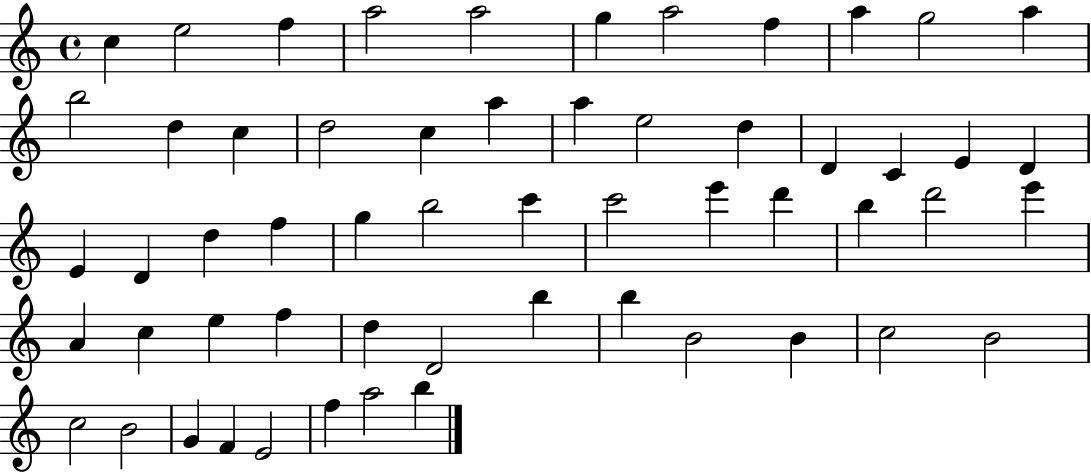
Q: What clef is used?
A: treble